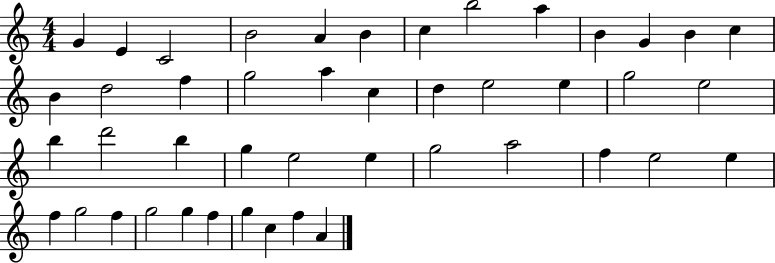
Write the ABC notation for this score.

X:1
T:
M:4/4
L:1/8
K:C
G2 E2 C4 | B4 A2 B2 | c2 b4 a2 | B2 G2 B2 c2 |
B2 d4 f2 | g4 a2 c2 | d2 e4 e2 | g4 e4 |
b2 d'4 b2 | g2 e4 e2 | g4 a4 | f2 e4 e2 |
f2 g4 f2 | g4 g2 f2 | g2 c2 f2 A2 |]